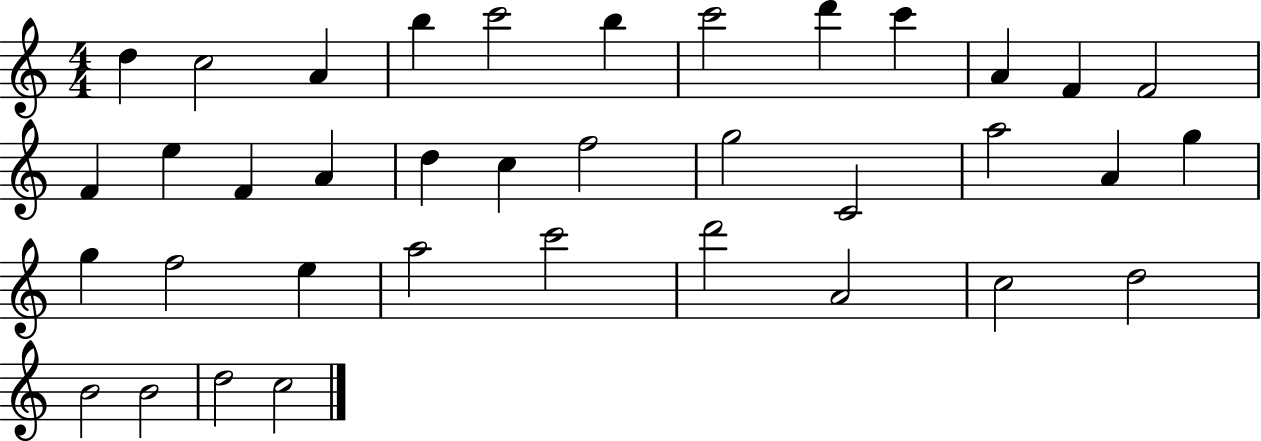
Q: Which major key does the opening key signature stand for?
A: C major